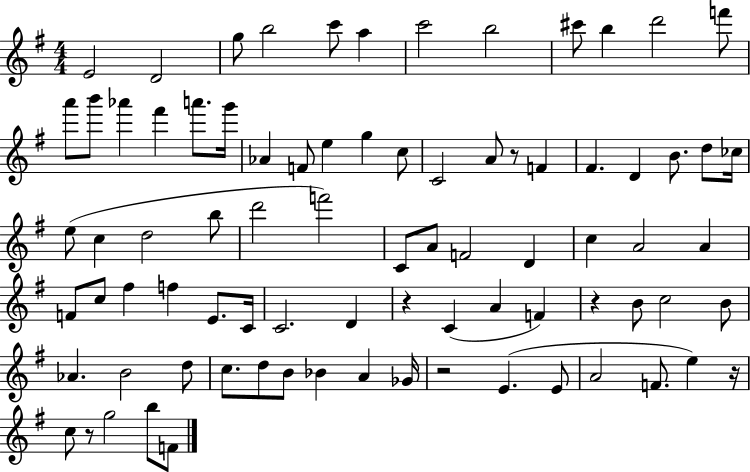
{
  \clef treble
  \numericTimeSignature
  \time 4/4
  \key g \major
  e'2 d'2 | g''8 b''2 c'''8 a''4 | c'''2 b''2 | cis'''8 b''4 d'''2 f'''8 | \break a'''8 b'''8 aes'''4 fis'''4 a'''8. g'''16 | aes'4 f'8 e''4 g''4 c''8 | c'2 a'8 r8 f'4 | fis'4. d'4 b'8. d''8 ces''16 | \break e''8( c''4 d''2 b''8 | d'''2 f'''2) | c'8 a'8 f'2 d'4 | c''4 a'2 a'4 | \break f'8 c''8 fis''4 f''4 e'8. c'16 | c'2. d'4 | r4 c'4( a'4 f'4) | r4 b'8 c''2 b'8 | \break aes'4. b'2 d''8 | c''8. d''8 b'8 bes'4 a'4 ges'16 | r2 e'4.( e'8 | a'2 f'8. e''4) r16 | \break c''8 r8 g''2 b''8 f'8 | \bar "|."
}